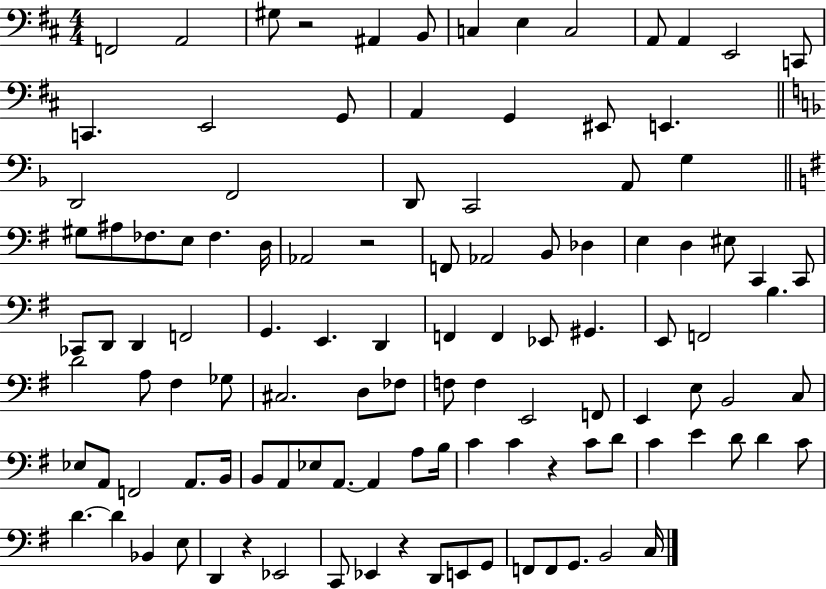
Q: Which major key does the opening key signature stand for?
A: D major